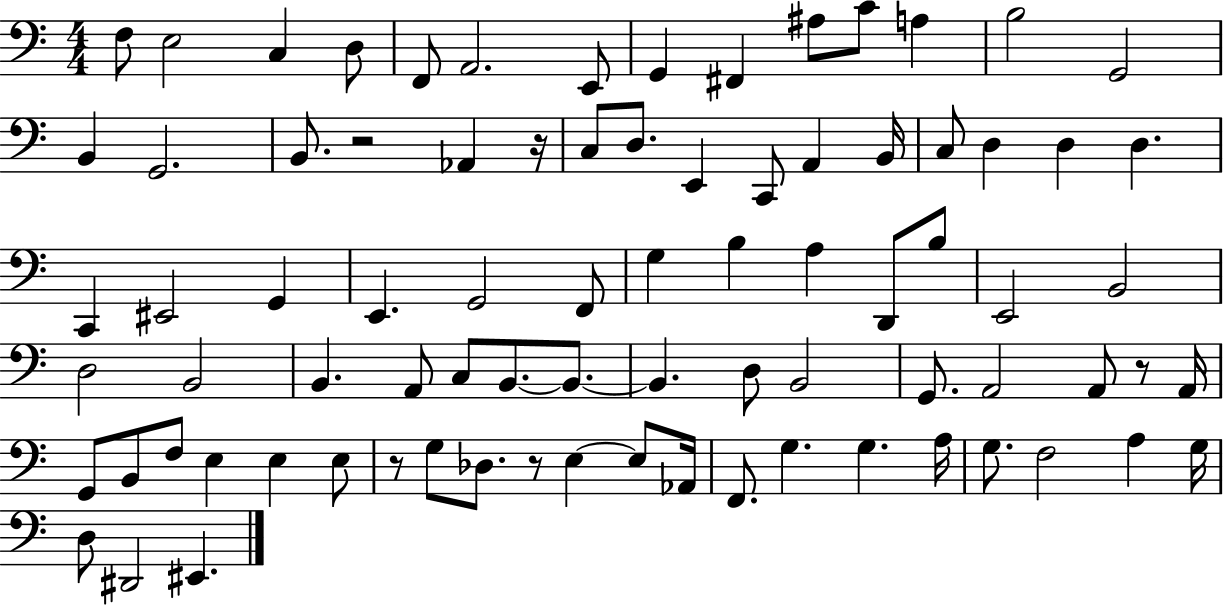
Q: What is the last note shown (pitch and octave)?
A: E#2